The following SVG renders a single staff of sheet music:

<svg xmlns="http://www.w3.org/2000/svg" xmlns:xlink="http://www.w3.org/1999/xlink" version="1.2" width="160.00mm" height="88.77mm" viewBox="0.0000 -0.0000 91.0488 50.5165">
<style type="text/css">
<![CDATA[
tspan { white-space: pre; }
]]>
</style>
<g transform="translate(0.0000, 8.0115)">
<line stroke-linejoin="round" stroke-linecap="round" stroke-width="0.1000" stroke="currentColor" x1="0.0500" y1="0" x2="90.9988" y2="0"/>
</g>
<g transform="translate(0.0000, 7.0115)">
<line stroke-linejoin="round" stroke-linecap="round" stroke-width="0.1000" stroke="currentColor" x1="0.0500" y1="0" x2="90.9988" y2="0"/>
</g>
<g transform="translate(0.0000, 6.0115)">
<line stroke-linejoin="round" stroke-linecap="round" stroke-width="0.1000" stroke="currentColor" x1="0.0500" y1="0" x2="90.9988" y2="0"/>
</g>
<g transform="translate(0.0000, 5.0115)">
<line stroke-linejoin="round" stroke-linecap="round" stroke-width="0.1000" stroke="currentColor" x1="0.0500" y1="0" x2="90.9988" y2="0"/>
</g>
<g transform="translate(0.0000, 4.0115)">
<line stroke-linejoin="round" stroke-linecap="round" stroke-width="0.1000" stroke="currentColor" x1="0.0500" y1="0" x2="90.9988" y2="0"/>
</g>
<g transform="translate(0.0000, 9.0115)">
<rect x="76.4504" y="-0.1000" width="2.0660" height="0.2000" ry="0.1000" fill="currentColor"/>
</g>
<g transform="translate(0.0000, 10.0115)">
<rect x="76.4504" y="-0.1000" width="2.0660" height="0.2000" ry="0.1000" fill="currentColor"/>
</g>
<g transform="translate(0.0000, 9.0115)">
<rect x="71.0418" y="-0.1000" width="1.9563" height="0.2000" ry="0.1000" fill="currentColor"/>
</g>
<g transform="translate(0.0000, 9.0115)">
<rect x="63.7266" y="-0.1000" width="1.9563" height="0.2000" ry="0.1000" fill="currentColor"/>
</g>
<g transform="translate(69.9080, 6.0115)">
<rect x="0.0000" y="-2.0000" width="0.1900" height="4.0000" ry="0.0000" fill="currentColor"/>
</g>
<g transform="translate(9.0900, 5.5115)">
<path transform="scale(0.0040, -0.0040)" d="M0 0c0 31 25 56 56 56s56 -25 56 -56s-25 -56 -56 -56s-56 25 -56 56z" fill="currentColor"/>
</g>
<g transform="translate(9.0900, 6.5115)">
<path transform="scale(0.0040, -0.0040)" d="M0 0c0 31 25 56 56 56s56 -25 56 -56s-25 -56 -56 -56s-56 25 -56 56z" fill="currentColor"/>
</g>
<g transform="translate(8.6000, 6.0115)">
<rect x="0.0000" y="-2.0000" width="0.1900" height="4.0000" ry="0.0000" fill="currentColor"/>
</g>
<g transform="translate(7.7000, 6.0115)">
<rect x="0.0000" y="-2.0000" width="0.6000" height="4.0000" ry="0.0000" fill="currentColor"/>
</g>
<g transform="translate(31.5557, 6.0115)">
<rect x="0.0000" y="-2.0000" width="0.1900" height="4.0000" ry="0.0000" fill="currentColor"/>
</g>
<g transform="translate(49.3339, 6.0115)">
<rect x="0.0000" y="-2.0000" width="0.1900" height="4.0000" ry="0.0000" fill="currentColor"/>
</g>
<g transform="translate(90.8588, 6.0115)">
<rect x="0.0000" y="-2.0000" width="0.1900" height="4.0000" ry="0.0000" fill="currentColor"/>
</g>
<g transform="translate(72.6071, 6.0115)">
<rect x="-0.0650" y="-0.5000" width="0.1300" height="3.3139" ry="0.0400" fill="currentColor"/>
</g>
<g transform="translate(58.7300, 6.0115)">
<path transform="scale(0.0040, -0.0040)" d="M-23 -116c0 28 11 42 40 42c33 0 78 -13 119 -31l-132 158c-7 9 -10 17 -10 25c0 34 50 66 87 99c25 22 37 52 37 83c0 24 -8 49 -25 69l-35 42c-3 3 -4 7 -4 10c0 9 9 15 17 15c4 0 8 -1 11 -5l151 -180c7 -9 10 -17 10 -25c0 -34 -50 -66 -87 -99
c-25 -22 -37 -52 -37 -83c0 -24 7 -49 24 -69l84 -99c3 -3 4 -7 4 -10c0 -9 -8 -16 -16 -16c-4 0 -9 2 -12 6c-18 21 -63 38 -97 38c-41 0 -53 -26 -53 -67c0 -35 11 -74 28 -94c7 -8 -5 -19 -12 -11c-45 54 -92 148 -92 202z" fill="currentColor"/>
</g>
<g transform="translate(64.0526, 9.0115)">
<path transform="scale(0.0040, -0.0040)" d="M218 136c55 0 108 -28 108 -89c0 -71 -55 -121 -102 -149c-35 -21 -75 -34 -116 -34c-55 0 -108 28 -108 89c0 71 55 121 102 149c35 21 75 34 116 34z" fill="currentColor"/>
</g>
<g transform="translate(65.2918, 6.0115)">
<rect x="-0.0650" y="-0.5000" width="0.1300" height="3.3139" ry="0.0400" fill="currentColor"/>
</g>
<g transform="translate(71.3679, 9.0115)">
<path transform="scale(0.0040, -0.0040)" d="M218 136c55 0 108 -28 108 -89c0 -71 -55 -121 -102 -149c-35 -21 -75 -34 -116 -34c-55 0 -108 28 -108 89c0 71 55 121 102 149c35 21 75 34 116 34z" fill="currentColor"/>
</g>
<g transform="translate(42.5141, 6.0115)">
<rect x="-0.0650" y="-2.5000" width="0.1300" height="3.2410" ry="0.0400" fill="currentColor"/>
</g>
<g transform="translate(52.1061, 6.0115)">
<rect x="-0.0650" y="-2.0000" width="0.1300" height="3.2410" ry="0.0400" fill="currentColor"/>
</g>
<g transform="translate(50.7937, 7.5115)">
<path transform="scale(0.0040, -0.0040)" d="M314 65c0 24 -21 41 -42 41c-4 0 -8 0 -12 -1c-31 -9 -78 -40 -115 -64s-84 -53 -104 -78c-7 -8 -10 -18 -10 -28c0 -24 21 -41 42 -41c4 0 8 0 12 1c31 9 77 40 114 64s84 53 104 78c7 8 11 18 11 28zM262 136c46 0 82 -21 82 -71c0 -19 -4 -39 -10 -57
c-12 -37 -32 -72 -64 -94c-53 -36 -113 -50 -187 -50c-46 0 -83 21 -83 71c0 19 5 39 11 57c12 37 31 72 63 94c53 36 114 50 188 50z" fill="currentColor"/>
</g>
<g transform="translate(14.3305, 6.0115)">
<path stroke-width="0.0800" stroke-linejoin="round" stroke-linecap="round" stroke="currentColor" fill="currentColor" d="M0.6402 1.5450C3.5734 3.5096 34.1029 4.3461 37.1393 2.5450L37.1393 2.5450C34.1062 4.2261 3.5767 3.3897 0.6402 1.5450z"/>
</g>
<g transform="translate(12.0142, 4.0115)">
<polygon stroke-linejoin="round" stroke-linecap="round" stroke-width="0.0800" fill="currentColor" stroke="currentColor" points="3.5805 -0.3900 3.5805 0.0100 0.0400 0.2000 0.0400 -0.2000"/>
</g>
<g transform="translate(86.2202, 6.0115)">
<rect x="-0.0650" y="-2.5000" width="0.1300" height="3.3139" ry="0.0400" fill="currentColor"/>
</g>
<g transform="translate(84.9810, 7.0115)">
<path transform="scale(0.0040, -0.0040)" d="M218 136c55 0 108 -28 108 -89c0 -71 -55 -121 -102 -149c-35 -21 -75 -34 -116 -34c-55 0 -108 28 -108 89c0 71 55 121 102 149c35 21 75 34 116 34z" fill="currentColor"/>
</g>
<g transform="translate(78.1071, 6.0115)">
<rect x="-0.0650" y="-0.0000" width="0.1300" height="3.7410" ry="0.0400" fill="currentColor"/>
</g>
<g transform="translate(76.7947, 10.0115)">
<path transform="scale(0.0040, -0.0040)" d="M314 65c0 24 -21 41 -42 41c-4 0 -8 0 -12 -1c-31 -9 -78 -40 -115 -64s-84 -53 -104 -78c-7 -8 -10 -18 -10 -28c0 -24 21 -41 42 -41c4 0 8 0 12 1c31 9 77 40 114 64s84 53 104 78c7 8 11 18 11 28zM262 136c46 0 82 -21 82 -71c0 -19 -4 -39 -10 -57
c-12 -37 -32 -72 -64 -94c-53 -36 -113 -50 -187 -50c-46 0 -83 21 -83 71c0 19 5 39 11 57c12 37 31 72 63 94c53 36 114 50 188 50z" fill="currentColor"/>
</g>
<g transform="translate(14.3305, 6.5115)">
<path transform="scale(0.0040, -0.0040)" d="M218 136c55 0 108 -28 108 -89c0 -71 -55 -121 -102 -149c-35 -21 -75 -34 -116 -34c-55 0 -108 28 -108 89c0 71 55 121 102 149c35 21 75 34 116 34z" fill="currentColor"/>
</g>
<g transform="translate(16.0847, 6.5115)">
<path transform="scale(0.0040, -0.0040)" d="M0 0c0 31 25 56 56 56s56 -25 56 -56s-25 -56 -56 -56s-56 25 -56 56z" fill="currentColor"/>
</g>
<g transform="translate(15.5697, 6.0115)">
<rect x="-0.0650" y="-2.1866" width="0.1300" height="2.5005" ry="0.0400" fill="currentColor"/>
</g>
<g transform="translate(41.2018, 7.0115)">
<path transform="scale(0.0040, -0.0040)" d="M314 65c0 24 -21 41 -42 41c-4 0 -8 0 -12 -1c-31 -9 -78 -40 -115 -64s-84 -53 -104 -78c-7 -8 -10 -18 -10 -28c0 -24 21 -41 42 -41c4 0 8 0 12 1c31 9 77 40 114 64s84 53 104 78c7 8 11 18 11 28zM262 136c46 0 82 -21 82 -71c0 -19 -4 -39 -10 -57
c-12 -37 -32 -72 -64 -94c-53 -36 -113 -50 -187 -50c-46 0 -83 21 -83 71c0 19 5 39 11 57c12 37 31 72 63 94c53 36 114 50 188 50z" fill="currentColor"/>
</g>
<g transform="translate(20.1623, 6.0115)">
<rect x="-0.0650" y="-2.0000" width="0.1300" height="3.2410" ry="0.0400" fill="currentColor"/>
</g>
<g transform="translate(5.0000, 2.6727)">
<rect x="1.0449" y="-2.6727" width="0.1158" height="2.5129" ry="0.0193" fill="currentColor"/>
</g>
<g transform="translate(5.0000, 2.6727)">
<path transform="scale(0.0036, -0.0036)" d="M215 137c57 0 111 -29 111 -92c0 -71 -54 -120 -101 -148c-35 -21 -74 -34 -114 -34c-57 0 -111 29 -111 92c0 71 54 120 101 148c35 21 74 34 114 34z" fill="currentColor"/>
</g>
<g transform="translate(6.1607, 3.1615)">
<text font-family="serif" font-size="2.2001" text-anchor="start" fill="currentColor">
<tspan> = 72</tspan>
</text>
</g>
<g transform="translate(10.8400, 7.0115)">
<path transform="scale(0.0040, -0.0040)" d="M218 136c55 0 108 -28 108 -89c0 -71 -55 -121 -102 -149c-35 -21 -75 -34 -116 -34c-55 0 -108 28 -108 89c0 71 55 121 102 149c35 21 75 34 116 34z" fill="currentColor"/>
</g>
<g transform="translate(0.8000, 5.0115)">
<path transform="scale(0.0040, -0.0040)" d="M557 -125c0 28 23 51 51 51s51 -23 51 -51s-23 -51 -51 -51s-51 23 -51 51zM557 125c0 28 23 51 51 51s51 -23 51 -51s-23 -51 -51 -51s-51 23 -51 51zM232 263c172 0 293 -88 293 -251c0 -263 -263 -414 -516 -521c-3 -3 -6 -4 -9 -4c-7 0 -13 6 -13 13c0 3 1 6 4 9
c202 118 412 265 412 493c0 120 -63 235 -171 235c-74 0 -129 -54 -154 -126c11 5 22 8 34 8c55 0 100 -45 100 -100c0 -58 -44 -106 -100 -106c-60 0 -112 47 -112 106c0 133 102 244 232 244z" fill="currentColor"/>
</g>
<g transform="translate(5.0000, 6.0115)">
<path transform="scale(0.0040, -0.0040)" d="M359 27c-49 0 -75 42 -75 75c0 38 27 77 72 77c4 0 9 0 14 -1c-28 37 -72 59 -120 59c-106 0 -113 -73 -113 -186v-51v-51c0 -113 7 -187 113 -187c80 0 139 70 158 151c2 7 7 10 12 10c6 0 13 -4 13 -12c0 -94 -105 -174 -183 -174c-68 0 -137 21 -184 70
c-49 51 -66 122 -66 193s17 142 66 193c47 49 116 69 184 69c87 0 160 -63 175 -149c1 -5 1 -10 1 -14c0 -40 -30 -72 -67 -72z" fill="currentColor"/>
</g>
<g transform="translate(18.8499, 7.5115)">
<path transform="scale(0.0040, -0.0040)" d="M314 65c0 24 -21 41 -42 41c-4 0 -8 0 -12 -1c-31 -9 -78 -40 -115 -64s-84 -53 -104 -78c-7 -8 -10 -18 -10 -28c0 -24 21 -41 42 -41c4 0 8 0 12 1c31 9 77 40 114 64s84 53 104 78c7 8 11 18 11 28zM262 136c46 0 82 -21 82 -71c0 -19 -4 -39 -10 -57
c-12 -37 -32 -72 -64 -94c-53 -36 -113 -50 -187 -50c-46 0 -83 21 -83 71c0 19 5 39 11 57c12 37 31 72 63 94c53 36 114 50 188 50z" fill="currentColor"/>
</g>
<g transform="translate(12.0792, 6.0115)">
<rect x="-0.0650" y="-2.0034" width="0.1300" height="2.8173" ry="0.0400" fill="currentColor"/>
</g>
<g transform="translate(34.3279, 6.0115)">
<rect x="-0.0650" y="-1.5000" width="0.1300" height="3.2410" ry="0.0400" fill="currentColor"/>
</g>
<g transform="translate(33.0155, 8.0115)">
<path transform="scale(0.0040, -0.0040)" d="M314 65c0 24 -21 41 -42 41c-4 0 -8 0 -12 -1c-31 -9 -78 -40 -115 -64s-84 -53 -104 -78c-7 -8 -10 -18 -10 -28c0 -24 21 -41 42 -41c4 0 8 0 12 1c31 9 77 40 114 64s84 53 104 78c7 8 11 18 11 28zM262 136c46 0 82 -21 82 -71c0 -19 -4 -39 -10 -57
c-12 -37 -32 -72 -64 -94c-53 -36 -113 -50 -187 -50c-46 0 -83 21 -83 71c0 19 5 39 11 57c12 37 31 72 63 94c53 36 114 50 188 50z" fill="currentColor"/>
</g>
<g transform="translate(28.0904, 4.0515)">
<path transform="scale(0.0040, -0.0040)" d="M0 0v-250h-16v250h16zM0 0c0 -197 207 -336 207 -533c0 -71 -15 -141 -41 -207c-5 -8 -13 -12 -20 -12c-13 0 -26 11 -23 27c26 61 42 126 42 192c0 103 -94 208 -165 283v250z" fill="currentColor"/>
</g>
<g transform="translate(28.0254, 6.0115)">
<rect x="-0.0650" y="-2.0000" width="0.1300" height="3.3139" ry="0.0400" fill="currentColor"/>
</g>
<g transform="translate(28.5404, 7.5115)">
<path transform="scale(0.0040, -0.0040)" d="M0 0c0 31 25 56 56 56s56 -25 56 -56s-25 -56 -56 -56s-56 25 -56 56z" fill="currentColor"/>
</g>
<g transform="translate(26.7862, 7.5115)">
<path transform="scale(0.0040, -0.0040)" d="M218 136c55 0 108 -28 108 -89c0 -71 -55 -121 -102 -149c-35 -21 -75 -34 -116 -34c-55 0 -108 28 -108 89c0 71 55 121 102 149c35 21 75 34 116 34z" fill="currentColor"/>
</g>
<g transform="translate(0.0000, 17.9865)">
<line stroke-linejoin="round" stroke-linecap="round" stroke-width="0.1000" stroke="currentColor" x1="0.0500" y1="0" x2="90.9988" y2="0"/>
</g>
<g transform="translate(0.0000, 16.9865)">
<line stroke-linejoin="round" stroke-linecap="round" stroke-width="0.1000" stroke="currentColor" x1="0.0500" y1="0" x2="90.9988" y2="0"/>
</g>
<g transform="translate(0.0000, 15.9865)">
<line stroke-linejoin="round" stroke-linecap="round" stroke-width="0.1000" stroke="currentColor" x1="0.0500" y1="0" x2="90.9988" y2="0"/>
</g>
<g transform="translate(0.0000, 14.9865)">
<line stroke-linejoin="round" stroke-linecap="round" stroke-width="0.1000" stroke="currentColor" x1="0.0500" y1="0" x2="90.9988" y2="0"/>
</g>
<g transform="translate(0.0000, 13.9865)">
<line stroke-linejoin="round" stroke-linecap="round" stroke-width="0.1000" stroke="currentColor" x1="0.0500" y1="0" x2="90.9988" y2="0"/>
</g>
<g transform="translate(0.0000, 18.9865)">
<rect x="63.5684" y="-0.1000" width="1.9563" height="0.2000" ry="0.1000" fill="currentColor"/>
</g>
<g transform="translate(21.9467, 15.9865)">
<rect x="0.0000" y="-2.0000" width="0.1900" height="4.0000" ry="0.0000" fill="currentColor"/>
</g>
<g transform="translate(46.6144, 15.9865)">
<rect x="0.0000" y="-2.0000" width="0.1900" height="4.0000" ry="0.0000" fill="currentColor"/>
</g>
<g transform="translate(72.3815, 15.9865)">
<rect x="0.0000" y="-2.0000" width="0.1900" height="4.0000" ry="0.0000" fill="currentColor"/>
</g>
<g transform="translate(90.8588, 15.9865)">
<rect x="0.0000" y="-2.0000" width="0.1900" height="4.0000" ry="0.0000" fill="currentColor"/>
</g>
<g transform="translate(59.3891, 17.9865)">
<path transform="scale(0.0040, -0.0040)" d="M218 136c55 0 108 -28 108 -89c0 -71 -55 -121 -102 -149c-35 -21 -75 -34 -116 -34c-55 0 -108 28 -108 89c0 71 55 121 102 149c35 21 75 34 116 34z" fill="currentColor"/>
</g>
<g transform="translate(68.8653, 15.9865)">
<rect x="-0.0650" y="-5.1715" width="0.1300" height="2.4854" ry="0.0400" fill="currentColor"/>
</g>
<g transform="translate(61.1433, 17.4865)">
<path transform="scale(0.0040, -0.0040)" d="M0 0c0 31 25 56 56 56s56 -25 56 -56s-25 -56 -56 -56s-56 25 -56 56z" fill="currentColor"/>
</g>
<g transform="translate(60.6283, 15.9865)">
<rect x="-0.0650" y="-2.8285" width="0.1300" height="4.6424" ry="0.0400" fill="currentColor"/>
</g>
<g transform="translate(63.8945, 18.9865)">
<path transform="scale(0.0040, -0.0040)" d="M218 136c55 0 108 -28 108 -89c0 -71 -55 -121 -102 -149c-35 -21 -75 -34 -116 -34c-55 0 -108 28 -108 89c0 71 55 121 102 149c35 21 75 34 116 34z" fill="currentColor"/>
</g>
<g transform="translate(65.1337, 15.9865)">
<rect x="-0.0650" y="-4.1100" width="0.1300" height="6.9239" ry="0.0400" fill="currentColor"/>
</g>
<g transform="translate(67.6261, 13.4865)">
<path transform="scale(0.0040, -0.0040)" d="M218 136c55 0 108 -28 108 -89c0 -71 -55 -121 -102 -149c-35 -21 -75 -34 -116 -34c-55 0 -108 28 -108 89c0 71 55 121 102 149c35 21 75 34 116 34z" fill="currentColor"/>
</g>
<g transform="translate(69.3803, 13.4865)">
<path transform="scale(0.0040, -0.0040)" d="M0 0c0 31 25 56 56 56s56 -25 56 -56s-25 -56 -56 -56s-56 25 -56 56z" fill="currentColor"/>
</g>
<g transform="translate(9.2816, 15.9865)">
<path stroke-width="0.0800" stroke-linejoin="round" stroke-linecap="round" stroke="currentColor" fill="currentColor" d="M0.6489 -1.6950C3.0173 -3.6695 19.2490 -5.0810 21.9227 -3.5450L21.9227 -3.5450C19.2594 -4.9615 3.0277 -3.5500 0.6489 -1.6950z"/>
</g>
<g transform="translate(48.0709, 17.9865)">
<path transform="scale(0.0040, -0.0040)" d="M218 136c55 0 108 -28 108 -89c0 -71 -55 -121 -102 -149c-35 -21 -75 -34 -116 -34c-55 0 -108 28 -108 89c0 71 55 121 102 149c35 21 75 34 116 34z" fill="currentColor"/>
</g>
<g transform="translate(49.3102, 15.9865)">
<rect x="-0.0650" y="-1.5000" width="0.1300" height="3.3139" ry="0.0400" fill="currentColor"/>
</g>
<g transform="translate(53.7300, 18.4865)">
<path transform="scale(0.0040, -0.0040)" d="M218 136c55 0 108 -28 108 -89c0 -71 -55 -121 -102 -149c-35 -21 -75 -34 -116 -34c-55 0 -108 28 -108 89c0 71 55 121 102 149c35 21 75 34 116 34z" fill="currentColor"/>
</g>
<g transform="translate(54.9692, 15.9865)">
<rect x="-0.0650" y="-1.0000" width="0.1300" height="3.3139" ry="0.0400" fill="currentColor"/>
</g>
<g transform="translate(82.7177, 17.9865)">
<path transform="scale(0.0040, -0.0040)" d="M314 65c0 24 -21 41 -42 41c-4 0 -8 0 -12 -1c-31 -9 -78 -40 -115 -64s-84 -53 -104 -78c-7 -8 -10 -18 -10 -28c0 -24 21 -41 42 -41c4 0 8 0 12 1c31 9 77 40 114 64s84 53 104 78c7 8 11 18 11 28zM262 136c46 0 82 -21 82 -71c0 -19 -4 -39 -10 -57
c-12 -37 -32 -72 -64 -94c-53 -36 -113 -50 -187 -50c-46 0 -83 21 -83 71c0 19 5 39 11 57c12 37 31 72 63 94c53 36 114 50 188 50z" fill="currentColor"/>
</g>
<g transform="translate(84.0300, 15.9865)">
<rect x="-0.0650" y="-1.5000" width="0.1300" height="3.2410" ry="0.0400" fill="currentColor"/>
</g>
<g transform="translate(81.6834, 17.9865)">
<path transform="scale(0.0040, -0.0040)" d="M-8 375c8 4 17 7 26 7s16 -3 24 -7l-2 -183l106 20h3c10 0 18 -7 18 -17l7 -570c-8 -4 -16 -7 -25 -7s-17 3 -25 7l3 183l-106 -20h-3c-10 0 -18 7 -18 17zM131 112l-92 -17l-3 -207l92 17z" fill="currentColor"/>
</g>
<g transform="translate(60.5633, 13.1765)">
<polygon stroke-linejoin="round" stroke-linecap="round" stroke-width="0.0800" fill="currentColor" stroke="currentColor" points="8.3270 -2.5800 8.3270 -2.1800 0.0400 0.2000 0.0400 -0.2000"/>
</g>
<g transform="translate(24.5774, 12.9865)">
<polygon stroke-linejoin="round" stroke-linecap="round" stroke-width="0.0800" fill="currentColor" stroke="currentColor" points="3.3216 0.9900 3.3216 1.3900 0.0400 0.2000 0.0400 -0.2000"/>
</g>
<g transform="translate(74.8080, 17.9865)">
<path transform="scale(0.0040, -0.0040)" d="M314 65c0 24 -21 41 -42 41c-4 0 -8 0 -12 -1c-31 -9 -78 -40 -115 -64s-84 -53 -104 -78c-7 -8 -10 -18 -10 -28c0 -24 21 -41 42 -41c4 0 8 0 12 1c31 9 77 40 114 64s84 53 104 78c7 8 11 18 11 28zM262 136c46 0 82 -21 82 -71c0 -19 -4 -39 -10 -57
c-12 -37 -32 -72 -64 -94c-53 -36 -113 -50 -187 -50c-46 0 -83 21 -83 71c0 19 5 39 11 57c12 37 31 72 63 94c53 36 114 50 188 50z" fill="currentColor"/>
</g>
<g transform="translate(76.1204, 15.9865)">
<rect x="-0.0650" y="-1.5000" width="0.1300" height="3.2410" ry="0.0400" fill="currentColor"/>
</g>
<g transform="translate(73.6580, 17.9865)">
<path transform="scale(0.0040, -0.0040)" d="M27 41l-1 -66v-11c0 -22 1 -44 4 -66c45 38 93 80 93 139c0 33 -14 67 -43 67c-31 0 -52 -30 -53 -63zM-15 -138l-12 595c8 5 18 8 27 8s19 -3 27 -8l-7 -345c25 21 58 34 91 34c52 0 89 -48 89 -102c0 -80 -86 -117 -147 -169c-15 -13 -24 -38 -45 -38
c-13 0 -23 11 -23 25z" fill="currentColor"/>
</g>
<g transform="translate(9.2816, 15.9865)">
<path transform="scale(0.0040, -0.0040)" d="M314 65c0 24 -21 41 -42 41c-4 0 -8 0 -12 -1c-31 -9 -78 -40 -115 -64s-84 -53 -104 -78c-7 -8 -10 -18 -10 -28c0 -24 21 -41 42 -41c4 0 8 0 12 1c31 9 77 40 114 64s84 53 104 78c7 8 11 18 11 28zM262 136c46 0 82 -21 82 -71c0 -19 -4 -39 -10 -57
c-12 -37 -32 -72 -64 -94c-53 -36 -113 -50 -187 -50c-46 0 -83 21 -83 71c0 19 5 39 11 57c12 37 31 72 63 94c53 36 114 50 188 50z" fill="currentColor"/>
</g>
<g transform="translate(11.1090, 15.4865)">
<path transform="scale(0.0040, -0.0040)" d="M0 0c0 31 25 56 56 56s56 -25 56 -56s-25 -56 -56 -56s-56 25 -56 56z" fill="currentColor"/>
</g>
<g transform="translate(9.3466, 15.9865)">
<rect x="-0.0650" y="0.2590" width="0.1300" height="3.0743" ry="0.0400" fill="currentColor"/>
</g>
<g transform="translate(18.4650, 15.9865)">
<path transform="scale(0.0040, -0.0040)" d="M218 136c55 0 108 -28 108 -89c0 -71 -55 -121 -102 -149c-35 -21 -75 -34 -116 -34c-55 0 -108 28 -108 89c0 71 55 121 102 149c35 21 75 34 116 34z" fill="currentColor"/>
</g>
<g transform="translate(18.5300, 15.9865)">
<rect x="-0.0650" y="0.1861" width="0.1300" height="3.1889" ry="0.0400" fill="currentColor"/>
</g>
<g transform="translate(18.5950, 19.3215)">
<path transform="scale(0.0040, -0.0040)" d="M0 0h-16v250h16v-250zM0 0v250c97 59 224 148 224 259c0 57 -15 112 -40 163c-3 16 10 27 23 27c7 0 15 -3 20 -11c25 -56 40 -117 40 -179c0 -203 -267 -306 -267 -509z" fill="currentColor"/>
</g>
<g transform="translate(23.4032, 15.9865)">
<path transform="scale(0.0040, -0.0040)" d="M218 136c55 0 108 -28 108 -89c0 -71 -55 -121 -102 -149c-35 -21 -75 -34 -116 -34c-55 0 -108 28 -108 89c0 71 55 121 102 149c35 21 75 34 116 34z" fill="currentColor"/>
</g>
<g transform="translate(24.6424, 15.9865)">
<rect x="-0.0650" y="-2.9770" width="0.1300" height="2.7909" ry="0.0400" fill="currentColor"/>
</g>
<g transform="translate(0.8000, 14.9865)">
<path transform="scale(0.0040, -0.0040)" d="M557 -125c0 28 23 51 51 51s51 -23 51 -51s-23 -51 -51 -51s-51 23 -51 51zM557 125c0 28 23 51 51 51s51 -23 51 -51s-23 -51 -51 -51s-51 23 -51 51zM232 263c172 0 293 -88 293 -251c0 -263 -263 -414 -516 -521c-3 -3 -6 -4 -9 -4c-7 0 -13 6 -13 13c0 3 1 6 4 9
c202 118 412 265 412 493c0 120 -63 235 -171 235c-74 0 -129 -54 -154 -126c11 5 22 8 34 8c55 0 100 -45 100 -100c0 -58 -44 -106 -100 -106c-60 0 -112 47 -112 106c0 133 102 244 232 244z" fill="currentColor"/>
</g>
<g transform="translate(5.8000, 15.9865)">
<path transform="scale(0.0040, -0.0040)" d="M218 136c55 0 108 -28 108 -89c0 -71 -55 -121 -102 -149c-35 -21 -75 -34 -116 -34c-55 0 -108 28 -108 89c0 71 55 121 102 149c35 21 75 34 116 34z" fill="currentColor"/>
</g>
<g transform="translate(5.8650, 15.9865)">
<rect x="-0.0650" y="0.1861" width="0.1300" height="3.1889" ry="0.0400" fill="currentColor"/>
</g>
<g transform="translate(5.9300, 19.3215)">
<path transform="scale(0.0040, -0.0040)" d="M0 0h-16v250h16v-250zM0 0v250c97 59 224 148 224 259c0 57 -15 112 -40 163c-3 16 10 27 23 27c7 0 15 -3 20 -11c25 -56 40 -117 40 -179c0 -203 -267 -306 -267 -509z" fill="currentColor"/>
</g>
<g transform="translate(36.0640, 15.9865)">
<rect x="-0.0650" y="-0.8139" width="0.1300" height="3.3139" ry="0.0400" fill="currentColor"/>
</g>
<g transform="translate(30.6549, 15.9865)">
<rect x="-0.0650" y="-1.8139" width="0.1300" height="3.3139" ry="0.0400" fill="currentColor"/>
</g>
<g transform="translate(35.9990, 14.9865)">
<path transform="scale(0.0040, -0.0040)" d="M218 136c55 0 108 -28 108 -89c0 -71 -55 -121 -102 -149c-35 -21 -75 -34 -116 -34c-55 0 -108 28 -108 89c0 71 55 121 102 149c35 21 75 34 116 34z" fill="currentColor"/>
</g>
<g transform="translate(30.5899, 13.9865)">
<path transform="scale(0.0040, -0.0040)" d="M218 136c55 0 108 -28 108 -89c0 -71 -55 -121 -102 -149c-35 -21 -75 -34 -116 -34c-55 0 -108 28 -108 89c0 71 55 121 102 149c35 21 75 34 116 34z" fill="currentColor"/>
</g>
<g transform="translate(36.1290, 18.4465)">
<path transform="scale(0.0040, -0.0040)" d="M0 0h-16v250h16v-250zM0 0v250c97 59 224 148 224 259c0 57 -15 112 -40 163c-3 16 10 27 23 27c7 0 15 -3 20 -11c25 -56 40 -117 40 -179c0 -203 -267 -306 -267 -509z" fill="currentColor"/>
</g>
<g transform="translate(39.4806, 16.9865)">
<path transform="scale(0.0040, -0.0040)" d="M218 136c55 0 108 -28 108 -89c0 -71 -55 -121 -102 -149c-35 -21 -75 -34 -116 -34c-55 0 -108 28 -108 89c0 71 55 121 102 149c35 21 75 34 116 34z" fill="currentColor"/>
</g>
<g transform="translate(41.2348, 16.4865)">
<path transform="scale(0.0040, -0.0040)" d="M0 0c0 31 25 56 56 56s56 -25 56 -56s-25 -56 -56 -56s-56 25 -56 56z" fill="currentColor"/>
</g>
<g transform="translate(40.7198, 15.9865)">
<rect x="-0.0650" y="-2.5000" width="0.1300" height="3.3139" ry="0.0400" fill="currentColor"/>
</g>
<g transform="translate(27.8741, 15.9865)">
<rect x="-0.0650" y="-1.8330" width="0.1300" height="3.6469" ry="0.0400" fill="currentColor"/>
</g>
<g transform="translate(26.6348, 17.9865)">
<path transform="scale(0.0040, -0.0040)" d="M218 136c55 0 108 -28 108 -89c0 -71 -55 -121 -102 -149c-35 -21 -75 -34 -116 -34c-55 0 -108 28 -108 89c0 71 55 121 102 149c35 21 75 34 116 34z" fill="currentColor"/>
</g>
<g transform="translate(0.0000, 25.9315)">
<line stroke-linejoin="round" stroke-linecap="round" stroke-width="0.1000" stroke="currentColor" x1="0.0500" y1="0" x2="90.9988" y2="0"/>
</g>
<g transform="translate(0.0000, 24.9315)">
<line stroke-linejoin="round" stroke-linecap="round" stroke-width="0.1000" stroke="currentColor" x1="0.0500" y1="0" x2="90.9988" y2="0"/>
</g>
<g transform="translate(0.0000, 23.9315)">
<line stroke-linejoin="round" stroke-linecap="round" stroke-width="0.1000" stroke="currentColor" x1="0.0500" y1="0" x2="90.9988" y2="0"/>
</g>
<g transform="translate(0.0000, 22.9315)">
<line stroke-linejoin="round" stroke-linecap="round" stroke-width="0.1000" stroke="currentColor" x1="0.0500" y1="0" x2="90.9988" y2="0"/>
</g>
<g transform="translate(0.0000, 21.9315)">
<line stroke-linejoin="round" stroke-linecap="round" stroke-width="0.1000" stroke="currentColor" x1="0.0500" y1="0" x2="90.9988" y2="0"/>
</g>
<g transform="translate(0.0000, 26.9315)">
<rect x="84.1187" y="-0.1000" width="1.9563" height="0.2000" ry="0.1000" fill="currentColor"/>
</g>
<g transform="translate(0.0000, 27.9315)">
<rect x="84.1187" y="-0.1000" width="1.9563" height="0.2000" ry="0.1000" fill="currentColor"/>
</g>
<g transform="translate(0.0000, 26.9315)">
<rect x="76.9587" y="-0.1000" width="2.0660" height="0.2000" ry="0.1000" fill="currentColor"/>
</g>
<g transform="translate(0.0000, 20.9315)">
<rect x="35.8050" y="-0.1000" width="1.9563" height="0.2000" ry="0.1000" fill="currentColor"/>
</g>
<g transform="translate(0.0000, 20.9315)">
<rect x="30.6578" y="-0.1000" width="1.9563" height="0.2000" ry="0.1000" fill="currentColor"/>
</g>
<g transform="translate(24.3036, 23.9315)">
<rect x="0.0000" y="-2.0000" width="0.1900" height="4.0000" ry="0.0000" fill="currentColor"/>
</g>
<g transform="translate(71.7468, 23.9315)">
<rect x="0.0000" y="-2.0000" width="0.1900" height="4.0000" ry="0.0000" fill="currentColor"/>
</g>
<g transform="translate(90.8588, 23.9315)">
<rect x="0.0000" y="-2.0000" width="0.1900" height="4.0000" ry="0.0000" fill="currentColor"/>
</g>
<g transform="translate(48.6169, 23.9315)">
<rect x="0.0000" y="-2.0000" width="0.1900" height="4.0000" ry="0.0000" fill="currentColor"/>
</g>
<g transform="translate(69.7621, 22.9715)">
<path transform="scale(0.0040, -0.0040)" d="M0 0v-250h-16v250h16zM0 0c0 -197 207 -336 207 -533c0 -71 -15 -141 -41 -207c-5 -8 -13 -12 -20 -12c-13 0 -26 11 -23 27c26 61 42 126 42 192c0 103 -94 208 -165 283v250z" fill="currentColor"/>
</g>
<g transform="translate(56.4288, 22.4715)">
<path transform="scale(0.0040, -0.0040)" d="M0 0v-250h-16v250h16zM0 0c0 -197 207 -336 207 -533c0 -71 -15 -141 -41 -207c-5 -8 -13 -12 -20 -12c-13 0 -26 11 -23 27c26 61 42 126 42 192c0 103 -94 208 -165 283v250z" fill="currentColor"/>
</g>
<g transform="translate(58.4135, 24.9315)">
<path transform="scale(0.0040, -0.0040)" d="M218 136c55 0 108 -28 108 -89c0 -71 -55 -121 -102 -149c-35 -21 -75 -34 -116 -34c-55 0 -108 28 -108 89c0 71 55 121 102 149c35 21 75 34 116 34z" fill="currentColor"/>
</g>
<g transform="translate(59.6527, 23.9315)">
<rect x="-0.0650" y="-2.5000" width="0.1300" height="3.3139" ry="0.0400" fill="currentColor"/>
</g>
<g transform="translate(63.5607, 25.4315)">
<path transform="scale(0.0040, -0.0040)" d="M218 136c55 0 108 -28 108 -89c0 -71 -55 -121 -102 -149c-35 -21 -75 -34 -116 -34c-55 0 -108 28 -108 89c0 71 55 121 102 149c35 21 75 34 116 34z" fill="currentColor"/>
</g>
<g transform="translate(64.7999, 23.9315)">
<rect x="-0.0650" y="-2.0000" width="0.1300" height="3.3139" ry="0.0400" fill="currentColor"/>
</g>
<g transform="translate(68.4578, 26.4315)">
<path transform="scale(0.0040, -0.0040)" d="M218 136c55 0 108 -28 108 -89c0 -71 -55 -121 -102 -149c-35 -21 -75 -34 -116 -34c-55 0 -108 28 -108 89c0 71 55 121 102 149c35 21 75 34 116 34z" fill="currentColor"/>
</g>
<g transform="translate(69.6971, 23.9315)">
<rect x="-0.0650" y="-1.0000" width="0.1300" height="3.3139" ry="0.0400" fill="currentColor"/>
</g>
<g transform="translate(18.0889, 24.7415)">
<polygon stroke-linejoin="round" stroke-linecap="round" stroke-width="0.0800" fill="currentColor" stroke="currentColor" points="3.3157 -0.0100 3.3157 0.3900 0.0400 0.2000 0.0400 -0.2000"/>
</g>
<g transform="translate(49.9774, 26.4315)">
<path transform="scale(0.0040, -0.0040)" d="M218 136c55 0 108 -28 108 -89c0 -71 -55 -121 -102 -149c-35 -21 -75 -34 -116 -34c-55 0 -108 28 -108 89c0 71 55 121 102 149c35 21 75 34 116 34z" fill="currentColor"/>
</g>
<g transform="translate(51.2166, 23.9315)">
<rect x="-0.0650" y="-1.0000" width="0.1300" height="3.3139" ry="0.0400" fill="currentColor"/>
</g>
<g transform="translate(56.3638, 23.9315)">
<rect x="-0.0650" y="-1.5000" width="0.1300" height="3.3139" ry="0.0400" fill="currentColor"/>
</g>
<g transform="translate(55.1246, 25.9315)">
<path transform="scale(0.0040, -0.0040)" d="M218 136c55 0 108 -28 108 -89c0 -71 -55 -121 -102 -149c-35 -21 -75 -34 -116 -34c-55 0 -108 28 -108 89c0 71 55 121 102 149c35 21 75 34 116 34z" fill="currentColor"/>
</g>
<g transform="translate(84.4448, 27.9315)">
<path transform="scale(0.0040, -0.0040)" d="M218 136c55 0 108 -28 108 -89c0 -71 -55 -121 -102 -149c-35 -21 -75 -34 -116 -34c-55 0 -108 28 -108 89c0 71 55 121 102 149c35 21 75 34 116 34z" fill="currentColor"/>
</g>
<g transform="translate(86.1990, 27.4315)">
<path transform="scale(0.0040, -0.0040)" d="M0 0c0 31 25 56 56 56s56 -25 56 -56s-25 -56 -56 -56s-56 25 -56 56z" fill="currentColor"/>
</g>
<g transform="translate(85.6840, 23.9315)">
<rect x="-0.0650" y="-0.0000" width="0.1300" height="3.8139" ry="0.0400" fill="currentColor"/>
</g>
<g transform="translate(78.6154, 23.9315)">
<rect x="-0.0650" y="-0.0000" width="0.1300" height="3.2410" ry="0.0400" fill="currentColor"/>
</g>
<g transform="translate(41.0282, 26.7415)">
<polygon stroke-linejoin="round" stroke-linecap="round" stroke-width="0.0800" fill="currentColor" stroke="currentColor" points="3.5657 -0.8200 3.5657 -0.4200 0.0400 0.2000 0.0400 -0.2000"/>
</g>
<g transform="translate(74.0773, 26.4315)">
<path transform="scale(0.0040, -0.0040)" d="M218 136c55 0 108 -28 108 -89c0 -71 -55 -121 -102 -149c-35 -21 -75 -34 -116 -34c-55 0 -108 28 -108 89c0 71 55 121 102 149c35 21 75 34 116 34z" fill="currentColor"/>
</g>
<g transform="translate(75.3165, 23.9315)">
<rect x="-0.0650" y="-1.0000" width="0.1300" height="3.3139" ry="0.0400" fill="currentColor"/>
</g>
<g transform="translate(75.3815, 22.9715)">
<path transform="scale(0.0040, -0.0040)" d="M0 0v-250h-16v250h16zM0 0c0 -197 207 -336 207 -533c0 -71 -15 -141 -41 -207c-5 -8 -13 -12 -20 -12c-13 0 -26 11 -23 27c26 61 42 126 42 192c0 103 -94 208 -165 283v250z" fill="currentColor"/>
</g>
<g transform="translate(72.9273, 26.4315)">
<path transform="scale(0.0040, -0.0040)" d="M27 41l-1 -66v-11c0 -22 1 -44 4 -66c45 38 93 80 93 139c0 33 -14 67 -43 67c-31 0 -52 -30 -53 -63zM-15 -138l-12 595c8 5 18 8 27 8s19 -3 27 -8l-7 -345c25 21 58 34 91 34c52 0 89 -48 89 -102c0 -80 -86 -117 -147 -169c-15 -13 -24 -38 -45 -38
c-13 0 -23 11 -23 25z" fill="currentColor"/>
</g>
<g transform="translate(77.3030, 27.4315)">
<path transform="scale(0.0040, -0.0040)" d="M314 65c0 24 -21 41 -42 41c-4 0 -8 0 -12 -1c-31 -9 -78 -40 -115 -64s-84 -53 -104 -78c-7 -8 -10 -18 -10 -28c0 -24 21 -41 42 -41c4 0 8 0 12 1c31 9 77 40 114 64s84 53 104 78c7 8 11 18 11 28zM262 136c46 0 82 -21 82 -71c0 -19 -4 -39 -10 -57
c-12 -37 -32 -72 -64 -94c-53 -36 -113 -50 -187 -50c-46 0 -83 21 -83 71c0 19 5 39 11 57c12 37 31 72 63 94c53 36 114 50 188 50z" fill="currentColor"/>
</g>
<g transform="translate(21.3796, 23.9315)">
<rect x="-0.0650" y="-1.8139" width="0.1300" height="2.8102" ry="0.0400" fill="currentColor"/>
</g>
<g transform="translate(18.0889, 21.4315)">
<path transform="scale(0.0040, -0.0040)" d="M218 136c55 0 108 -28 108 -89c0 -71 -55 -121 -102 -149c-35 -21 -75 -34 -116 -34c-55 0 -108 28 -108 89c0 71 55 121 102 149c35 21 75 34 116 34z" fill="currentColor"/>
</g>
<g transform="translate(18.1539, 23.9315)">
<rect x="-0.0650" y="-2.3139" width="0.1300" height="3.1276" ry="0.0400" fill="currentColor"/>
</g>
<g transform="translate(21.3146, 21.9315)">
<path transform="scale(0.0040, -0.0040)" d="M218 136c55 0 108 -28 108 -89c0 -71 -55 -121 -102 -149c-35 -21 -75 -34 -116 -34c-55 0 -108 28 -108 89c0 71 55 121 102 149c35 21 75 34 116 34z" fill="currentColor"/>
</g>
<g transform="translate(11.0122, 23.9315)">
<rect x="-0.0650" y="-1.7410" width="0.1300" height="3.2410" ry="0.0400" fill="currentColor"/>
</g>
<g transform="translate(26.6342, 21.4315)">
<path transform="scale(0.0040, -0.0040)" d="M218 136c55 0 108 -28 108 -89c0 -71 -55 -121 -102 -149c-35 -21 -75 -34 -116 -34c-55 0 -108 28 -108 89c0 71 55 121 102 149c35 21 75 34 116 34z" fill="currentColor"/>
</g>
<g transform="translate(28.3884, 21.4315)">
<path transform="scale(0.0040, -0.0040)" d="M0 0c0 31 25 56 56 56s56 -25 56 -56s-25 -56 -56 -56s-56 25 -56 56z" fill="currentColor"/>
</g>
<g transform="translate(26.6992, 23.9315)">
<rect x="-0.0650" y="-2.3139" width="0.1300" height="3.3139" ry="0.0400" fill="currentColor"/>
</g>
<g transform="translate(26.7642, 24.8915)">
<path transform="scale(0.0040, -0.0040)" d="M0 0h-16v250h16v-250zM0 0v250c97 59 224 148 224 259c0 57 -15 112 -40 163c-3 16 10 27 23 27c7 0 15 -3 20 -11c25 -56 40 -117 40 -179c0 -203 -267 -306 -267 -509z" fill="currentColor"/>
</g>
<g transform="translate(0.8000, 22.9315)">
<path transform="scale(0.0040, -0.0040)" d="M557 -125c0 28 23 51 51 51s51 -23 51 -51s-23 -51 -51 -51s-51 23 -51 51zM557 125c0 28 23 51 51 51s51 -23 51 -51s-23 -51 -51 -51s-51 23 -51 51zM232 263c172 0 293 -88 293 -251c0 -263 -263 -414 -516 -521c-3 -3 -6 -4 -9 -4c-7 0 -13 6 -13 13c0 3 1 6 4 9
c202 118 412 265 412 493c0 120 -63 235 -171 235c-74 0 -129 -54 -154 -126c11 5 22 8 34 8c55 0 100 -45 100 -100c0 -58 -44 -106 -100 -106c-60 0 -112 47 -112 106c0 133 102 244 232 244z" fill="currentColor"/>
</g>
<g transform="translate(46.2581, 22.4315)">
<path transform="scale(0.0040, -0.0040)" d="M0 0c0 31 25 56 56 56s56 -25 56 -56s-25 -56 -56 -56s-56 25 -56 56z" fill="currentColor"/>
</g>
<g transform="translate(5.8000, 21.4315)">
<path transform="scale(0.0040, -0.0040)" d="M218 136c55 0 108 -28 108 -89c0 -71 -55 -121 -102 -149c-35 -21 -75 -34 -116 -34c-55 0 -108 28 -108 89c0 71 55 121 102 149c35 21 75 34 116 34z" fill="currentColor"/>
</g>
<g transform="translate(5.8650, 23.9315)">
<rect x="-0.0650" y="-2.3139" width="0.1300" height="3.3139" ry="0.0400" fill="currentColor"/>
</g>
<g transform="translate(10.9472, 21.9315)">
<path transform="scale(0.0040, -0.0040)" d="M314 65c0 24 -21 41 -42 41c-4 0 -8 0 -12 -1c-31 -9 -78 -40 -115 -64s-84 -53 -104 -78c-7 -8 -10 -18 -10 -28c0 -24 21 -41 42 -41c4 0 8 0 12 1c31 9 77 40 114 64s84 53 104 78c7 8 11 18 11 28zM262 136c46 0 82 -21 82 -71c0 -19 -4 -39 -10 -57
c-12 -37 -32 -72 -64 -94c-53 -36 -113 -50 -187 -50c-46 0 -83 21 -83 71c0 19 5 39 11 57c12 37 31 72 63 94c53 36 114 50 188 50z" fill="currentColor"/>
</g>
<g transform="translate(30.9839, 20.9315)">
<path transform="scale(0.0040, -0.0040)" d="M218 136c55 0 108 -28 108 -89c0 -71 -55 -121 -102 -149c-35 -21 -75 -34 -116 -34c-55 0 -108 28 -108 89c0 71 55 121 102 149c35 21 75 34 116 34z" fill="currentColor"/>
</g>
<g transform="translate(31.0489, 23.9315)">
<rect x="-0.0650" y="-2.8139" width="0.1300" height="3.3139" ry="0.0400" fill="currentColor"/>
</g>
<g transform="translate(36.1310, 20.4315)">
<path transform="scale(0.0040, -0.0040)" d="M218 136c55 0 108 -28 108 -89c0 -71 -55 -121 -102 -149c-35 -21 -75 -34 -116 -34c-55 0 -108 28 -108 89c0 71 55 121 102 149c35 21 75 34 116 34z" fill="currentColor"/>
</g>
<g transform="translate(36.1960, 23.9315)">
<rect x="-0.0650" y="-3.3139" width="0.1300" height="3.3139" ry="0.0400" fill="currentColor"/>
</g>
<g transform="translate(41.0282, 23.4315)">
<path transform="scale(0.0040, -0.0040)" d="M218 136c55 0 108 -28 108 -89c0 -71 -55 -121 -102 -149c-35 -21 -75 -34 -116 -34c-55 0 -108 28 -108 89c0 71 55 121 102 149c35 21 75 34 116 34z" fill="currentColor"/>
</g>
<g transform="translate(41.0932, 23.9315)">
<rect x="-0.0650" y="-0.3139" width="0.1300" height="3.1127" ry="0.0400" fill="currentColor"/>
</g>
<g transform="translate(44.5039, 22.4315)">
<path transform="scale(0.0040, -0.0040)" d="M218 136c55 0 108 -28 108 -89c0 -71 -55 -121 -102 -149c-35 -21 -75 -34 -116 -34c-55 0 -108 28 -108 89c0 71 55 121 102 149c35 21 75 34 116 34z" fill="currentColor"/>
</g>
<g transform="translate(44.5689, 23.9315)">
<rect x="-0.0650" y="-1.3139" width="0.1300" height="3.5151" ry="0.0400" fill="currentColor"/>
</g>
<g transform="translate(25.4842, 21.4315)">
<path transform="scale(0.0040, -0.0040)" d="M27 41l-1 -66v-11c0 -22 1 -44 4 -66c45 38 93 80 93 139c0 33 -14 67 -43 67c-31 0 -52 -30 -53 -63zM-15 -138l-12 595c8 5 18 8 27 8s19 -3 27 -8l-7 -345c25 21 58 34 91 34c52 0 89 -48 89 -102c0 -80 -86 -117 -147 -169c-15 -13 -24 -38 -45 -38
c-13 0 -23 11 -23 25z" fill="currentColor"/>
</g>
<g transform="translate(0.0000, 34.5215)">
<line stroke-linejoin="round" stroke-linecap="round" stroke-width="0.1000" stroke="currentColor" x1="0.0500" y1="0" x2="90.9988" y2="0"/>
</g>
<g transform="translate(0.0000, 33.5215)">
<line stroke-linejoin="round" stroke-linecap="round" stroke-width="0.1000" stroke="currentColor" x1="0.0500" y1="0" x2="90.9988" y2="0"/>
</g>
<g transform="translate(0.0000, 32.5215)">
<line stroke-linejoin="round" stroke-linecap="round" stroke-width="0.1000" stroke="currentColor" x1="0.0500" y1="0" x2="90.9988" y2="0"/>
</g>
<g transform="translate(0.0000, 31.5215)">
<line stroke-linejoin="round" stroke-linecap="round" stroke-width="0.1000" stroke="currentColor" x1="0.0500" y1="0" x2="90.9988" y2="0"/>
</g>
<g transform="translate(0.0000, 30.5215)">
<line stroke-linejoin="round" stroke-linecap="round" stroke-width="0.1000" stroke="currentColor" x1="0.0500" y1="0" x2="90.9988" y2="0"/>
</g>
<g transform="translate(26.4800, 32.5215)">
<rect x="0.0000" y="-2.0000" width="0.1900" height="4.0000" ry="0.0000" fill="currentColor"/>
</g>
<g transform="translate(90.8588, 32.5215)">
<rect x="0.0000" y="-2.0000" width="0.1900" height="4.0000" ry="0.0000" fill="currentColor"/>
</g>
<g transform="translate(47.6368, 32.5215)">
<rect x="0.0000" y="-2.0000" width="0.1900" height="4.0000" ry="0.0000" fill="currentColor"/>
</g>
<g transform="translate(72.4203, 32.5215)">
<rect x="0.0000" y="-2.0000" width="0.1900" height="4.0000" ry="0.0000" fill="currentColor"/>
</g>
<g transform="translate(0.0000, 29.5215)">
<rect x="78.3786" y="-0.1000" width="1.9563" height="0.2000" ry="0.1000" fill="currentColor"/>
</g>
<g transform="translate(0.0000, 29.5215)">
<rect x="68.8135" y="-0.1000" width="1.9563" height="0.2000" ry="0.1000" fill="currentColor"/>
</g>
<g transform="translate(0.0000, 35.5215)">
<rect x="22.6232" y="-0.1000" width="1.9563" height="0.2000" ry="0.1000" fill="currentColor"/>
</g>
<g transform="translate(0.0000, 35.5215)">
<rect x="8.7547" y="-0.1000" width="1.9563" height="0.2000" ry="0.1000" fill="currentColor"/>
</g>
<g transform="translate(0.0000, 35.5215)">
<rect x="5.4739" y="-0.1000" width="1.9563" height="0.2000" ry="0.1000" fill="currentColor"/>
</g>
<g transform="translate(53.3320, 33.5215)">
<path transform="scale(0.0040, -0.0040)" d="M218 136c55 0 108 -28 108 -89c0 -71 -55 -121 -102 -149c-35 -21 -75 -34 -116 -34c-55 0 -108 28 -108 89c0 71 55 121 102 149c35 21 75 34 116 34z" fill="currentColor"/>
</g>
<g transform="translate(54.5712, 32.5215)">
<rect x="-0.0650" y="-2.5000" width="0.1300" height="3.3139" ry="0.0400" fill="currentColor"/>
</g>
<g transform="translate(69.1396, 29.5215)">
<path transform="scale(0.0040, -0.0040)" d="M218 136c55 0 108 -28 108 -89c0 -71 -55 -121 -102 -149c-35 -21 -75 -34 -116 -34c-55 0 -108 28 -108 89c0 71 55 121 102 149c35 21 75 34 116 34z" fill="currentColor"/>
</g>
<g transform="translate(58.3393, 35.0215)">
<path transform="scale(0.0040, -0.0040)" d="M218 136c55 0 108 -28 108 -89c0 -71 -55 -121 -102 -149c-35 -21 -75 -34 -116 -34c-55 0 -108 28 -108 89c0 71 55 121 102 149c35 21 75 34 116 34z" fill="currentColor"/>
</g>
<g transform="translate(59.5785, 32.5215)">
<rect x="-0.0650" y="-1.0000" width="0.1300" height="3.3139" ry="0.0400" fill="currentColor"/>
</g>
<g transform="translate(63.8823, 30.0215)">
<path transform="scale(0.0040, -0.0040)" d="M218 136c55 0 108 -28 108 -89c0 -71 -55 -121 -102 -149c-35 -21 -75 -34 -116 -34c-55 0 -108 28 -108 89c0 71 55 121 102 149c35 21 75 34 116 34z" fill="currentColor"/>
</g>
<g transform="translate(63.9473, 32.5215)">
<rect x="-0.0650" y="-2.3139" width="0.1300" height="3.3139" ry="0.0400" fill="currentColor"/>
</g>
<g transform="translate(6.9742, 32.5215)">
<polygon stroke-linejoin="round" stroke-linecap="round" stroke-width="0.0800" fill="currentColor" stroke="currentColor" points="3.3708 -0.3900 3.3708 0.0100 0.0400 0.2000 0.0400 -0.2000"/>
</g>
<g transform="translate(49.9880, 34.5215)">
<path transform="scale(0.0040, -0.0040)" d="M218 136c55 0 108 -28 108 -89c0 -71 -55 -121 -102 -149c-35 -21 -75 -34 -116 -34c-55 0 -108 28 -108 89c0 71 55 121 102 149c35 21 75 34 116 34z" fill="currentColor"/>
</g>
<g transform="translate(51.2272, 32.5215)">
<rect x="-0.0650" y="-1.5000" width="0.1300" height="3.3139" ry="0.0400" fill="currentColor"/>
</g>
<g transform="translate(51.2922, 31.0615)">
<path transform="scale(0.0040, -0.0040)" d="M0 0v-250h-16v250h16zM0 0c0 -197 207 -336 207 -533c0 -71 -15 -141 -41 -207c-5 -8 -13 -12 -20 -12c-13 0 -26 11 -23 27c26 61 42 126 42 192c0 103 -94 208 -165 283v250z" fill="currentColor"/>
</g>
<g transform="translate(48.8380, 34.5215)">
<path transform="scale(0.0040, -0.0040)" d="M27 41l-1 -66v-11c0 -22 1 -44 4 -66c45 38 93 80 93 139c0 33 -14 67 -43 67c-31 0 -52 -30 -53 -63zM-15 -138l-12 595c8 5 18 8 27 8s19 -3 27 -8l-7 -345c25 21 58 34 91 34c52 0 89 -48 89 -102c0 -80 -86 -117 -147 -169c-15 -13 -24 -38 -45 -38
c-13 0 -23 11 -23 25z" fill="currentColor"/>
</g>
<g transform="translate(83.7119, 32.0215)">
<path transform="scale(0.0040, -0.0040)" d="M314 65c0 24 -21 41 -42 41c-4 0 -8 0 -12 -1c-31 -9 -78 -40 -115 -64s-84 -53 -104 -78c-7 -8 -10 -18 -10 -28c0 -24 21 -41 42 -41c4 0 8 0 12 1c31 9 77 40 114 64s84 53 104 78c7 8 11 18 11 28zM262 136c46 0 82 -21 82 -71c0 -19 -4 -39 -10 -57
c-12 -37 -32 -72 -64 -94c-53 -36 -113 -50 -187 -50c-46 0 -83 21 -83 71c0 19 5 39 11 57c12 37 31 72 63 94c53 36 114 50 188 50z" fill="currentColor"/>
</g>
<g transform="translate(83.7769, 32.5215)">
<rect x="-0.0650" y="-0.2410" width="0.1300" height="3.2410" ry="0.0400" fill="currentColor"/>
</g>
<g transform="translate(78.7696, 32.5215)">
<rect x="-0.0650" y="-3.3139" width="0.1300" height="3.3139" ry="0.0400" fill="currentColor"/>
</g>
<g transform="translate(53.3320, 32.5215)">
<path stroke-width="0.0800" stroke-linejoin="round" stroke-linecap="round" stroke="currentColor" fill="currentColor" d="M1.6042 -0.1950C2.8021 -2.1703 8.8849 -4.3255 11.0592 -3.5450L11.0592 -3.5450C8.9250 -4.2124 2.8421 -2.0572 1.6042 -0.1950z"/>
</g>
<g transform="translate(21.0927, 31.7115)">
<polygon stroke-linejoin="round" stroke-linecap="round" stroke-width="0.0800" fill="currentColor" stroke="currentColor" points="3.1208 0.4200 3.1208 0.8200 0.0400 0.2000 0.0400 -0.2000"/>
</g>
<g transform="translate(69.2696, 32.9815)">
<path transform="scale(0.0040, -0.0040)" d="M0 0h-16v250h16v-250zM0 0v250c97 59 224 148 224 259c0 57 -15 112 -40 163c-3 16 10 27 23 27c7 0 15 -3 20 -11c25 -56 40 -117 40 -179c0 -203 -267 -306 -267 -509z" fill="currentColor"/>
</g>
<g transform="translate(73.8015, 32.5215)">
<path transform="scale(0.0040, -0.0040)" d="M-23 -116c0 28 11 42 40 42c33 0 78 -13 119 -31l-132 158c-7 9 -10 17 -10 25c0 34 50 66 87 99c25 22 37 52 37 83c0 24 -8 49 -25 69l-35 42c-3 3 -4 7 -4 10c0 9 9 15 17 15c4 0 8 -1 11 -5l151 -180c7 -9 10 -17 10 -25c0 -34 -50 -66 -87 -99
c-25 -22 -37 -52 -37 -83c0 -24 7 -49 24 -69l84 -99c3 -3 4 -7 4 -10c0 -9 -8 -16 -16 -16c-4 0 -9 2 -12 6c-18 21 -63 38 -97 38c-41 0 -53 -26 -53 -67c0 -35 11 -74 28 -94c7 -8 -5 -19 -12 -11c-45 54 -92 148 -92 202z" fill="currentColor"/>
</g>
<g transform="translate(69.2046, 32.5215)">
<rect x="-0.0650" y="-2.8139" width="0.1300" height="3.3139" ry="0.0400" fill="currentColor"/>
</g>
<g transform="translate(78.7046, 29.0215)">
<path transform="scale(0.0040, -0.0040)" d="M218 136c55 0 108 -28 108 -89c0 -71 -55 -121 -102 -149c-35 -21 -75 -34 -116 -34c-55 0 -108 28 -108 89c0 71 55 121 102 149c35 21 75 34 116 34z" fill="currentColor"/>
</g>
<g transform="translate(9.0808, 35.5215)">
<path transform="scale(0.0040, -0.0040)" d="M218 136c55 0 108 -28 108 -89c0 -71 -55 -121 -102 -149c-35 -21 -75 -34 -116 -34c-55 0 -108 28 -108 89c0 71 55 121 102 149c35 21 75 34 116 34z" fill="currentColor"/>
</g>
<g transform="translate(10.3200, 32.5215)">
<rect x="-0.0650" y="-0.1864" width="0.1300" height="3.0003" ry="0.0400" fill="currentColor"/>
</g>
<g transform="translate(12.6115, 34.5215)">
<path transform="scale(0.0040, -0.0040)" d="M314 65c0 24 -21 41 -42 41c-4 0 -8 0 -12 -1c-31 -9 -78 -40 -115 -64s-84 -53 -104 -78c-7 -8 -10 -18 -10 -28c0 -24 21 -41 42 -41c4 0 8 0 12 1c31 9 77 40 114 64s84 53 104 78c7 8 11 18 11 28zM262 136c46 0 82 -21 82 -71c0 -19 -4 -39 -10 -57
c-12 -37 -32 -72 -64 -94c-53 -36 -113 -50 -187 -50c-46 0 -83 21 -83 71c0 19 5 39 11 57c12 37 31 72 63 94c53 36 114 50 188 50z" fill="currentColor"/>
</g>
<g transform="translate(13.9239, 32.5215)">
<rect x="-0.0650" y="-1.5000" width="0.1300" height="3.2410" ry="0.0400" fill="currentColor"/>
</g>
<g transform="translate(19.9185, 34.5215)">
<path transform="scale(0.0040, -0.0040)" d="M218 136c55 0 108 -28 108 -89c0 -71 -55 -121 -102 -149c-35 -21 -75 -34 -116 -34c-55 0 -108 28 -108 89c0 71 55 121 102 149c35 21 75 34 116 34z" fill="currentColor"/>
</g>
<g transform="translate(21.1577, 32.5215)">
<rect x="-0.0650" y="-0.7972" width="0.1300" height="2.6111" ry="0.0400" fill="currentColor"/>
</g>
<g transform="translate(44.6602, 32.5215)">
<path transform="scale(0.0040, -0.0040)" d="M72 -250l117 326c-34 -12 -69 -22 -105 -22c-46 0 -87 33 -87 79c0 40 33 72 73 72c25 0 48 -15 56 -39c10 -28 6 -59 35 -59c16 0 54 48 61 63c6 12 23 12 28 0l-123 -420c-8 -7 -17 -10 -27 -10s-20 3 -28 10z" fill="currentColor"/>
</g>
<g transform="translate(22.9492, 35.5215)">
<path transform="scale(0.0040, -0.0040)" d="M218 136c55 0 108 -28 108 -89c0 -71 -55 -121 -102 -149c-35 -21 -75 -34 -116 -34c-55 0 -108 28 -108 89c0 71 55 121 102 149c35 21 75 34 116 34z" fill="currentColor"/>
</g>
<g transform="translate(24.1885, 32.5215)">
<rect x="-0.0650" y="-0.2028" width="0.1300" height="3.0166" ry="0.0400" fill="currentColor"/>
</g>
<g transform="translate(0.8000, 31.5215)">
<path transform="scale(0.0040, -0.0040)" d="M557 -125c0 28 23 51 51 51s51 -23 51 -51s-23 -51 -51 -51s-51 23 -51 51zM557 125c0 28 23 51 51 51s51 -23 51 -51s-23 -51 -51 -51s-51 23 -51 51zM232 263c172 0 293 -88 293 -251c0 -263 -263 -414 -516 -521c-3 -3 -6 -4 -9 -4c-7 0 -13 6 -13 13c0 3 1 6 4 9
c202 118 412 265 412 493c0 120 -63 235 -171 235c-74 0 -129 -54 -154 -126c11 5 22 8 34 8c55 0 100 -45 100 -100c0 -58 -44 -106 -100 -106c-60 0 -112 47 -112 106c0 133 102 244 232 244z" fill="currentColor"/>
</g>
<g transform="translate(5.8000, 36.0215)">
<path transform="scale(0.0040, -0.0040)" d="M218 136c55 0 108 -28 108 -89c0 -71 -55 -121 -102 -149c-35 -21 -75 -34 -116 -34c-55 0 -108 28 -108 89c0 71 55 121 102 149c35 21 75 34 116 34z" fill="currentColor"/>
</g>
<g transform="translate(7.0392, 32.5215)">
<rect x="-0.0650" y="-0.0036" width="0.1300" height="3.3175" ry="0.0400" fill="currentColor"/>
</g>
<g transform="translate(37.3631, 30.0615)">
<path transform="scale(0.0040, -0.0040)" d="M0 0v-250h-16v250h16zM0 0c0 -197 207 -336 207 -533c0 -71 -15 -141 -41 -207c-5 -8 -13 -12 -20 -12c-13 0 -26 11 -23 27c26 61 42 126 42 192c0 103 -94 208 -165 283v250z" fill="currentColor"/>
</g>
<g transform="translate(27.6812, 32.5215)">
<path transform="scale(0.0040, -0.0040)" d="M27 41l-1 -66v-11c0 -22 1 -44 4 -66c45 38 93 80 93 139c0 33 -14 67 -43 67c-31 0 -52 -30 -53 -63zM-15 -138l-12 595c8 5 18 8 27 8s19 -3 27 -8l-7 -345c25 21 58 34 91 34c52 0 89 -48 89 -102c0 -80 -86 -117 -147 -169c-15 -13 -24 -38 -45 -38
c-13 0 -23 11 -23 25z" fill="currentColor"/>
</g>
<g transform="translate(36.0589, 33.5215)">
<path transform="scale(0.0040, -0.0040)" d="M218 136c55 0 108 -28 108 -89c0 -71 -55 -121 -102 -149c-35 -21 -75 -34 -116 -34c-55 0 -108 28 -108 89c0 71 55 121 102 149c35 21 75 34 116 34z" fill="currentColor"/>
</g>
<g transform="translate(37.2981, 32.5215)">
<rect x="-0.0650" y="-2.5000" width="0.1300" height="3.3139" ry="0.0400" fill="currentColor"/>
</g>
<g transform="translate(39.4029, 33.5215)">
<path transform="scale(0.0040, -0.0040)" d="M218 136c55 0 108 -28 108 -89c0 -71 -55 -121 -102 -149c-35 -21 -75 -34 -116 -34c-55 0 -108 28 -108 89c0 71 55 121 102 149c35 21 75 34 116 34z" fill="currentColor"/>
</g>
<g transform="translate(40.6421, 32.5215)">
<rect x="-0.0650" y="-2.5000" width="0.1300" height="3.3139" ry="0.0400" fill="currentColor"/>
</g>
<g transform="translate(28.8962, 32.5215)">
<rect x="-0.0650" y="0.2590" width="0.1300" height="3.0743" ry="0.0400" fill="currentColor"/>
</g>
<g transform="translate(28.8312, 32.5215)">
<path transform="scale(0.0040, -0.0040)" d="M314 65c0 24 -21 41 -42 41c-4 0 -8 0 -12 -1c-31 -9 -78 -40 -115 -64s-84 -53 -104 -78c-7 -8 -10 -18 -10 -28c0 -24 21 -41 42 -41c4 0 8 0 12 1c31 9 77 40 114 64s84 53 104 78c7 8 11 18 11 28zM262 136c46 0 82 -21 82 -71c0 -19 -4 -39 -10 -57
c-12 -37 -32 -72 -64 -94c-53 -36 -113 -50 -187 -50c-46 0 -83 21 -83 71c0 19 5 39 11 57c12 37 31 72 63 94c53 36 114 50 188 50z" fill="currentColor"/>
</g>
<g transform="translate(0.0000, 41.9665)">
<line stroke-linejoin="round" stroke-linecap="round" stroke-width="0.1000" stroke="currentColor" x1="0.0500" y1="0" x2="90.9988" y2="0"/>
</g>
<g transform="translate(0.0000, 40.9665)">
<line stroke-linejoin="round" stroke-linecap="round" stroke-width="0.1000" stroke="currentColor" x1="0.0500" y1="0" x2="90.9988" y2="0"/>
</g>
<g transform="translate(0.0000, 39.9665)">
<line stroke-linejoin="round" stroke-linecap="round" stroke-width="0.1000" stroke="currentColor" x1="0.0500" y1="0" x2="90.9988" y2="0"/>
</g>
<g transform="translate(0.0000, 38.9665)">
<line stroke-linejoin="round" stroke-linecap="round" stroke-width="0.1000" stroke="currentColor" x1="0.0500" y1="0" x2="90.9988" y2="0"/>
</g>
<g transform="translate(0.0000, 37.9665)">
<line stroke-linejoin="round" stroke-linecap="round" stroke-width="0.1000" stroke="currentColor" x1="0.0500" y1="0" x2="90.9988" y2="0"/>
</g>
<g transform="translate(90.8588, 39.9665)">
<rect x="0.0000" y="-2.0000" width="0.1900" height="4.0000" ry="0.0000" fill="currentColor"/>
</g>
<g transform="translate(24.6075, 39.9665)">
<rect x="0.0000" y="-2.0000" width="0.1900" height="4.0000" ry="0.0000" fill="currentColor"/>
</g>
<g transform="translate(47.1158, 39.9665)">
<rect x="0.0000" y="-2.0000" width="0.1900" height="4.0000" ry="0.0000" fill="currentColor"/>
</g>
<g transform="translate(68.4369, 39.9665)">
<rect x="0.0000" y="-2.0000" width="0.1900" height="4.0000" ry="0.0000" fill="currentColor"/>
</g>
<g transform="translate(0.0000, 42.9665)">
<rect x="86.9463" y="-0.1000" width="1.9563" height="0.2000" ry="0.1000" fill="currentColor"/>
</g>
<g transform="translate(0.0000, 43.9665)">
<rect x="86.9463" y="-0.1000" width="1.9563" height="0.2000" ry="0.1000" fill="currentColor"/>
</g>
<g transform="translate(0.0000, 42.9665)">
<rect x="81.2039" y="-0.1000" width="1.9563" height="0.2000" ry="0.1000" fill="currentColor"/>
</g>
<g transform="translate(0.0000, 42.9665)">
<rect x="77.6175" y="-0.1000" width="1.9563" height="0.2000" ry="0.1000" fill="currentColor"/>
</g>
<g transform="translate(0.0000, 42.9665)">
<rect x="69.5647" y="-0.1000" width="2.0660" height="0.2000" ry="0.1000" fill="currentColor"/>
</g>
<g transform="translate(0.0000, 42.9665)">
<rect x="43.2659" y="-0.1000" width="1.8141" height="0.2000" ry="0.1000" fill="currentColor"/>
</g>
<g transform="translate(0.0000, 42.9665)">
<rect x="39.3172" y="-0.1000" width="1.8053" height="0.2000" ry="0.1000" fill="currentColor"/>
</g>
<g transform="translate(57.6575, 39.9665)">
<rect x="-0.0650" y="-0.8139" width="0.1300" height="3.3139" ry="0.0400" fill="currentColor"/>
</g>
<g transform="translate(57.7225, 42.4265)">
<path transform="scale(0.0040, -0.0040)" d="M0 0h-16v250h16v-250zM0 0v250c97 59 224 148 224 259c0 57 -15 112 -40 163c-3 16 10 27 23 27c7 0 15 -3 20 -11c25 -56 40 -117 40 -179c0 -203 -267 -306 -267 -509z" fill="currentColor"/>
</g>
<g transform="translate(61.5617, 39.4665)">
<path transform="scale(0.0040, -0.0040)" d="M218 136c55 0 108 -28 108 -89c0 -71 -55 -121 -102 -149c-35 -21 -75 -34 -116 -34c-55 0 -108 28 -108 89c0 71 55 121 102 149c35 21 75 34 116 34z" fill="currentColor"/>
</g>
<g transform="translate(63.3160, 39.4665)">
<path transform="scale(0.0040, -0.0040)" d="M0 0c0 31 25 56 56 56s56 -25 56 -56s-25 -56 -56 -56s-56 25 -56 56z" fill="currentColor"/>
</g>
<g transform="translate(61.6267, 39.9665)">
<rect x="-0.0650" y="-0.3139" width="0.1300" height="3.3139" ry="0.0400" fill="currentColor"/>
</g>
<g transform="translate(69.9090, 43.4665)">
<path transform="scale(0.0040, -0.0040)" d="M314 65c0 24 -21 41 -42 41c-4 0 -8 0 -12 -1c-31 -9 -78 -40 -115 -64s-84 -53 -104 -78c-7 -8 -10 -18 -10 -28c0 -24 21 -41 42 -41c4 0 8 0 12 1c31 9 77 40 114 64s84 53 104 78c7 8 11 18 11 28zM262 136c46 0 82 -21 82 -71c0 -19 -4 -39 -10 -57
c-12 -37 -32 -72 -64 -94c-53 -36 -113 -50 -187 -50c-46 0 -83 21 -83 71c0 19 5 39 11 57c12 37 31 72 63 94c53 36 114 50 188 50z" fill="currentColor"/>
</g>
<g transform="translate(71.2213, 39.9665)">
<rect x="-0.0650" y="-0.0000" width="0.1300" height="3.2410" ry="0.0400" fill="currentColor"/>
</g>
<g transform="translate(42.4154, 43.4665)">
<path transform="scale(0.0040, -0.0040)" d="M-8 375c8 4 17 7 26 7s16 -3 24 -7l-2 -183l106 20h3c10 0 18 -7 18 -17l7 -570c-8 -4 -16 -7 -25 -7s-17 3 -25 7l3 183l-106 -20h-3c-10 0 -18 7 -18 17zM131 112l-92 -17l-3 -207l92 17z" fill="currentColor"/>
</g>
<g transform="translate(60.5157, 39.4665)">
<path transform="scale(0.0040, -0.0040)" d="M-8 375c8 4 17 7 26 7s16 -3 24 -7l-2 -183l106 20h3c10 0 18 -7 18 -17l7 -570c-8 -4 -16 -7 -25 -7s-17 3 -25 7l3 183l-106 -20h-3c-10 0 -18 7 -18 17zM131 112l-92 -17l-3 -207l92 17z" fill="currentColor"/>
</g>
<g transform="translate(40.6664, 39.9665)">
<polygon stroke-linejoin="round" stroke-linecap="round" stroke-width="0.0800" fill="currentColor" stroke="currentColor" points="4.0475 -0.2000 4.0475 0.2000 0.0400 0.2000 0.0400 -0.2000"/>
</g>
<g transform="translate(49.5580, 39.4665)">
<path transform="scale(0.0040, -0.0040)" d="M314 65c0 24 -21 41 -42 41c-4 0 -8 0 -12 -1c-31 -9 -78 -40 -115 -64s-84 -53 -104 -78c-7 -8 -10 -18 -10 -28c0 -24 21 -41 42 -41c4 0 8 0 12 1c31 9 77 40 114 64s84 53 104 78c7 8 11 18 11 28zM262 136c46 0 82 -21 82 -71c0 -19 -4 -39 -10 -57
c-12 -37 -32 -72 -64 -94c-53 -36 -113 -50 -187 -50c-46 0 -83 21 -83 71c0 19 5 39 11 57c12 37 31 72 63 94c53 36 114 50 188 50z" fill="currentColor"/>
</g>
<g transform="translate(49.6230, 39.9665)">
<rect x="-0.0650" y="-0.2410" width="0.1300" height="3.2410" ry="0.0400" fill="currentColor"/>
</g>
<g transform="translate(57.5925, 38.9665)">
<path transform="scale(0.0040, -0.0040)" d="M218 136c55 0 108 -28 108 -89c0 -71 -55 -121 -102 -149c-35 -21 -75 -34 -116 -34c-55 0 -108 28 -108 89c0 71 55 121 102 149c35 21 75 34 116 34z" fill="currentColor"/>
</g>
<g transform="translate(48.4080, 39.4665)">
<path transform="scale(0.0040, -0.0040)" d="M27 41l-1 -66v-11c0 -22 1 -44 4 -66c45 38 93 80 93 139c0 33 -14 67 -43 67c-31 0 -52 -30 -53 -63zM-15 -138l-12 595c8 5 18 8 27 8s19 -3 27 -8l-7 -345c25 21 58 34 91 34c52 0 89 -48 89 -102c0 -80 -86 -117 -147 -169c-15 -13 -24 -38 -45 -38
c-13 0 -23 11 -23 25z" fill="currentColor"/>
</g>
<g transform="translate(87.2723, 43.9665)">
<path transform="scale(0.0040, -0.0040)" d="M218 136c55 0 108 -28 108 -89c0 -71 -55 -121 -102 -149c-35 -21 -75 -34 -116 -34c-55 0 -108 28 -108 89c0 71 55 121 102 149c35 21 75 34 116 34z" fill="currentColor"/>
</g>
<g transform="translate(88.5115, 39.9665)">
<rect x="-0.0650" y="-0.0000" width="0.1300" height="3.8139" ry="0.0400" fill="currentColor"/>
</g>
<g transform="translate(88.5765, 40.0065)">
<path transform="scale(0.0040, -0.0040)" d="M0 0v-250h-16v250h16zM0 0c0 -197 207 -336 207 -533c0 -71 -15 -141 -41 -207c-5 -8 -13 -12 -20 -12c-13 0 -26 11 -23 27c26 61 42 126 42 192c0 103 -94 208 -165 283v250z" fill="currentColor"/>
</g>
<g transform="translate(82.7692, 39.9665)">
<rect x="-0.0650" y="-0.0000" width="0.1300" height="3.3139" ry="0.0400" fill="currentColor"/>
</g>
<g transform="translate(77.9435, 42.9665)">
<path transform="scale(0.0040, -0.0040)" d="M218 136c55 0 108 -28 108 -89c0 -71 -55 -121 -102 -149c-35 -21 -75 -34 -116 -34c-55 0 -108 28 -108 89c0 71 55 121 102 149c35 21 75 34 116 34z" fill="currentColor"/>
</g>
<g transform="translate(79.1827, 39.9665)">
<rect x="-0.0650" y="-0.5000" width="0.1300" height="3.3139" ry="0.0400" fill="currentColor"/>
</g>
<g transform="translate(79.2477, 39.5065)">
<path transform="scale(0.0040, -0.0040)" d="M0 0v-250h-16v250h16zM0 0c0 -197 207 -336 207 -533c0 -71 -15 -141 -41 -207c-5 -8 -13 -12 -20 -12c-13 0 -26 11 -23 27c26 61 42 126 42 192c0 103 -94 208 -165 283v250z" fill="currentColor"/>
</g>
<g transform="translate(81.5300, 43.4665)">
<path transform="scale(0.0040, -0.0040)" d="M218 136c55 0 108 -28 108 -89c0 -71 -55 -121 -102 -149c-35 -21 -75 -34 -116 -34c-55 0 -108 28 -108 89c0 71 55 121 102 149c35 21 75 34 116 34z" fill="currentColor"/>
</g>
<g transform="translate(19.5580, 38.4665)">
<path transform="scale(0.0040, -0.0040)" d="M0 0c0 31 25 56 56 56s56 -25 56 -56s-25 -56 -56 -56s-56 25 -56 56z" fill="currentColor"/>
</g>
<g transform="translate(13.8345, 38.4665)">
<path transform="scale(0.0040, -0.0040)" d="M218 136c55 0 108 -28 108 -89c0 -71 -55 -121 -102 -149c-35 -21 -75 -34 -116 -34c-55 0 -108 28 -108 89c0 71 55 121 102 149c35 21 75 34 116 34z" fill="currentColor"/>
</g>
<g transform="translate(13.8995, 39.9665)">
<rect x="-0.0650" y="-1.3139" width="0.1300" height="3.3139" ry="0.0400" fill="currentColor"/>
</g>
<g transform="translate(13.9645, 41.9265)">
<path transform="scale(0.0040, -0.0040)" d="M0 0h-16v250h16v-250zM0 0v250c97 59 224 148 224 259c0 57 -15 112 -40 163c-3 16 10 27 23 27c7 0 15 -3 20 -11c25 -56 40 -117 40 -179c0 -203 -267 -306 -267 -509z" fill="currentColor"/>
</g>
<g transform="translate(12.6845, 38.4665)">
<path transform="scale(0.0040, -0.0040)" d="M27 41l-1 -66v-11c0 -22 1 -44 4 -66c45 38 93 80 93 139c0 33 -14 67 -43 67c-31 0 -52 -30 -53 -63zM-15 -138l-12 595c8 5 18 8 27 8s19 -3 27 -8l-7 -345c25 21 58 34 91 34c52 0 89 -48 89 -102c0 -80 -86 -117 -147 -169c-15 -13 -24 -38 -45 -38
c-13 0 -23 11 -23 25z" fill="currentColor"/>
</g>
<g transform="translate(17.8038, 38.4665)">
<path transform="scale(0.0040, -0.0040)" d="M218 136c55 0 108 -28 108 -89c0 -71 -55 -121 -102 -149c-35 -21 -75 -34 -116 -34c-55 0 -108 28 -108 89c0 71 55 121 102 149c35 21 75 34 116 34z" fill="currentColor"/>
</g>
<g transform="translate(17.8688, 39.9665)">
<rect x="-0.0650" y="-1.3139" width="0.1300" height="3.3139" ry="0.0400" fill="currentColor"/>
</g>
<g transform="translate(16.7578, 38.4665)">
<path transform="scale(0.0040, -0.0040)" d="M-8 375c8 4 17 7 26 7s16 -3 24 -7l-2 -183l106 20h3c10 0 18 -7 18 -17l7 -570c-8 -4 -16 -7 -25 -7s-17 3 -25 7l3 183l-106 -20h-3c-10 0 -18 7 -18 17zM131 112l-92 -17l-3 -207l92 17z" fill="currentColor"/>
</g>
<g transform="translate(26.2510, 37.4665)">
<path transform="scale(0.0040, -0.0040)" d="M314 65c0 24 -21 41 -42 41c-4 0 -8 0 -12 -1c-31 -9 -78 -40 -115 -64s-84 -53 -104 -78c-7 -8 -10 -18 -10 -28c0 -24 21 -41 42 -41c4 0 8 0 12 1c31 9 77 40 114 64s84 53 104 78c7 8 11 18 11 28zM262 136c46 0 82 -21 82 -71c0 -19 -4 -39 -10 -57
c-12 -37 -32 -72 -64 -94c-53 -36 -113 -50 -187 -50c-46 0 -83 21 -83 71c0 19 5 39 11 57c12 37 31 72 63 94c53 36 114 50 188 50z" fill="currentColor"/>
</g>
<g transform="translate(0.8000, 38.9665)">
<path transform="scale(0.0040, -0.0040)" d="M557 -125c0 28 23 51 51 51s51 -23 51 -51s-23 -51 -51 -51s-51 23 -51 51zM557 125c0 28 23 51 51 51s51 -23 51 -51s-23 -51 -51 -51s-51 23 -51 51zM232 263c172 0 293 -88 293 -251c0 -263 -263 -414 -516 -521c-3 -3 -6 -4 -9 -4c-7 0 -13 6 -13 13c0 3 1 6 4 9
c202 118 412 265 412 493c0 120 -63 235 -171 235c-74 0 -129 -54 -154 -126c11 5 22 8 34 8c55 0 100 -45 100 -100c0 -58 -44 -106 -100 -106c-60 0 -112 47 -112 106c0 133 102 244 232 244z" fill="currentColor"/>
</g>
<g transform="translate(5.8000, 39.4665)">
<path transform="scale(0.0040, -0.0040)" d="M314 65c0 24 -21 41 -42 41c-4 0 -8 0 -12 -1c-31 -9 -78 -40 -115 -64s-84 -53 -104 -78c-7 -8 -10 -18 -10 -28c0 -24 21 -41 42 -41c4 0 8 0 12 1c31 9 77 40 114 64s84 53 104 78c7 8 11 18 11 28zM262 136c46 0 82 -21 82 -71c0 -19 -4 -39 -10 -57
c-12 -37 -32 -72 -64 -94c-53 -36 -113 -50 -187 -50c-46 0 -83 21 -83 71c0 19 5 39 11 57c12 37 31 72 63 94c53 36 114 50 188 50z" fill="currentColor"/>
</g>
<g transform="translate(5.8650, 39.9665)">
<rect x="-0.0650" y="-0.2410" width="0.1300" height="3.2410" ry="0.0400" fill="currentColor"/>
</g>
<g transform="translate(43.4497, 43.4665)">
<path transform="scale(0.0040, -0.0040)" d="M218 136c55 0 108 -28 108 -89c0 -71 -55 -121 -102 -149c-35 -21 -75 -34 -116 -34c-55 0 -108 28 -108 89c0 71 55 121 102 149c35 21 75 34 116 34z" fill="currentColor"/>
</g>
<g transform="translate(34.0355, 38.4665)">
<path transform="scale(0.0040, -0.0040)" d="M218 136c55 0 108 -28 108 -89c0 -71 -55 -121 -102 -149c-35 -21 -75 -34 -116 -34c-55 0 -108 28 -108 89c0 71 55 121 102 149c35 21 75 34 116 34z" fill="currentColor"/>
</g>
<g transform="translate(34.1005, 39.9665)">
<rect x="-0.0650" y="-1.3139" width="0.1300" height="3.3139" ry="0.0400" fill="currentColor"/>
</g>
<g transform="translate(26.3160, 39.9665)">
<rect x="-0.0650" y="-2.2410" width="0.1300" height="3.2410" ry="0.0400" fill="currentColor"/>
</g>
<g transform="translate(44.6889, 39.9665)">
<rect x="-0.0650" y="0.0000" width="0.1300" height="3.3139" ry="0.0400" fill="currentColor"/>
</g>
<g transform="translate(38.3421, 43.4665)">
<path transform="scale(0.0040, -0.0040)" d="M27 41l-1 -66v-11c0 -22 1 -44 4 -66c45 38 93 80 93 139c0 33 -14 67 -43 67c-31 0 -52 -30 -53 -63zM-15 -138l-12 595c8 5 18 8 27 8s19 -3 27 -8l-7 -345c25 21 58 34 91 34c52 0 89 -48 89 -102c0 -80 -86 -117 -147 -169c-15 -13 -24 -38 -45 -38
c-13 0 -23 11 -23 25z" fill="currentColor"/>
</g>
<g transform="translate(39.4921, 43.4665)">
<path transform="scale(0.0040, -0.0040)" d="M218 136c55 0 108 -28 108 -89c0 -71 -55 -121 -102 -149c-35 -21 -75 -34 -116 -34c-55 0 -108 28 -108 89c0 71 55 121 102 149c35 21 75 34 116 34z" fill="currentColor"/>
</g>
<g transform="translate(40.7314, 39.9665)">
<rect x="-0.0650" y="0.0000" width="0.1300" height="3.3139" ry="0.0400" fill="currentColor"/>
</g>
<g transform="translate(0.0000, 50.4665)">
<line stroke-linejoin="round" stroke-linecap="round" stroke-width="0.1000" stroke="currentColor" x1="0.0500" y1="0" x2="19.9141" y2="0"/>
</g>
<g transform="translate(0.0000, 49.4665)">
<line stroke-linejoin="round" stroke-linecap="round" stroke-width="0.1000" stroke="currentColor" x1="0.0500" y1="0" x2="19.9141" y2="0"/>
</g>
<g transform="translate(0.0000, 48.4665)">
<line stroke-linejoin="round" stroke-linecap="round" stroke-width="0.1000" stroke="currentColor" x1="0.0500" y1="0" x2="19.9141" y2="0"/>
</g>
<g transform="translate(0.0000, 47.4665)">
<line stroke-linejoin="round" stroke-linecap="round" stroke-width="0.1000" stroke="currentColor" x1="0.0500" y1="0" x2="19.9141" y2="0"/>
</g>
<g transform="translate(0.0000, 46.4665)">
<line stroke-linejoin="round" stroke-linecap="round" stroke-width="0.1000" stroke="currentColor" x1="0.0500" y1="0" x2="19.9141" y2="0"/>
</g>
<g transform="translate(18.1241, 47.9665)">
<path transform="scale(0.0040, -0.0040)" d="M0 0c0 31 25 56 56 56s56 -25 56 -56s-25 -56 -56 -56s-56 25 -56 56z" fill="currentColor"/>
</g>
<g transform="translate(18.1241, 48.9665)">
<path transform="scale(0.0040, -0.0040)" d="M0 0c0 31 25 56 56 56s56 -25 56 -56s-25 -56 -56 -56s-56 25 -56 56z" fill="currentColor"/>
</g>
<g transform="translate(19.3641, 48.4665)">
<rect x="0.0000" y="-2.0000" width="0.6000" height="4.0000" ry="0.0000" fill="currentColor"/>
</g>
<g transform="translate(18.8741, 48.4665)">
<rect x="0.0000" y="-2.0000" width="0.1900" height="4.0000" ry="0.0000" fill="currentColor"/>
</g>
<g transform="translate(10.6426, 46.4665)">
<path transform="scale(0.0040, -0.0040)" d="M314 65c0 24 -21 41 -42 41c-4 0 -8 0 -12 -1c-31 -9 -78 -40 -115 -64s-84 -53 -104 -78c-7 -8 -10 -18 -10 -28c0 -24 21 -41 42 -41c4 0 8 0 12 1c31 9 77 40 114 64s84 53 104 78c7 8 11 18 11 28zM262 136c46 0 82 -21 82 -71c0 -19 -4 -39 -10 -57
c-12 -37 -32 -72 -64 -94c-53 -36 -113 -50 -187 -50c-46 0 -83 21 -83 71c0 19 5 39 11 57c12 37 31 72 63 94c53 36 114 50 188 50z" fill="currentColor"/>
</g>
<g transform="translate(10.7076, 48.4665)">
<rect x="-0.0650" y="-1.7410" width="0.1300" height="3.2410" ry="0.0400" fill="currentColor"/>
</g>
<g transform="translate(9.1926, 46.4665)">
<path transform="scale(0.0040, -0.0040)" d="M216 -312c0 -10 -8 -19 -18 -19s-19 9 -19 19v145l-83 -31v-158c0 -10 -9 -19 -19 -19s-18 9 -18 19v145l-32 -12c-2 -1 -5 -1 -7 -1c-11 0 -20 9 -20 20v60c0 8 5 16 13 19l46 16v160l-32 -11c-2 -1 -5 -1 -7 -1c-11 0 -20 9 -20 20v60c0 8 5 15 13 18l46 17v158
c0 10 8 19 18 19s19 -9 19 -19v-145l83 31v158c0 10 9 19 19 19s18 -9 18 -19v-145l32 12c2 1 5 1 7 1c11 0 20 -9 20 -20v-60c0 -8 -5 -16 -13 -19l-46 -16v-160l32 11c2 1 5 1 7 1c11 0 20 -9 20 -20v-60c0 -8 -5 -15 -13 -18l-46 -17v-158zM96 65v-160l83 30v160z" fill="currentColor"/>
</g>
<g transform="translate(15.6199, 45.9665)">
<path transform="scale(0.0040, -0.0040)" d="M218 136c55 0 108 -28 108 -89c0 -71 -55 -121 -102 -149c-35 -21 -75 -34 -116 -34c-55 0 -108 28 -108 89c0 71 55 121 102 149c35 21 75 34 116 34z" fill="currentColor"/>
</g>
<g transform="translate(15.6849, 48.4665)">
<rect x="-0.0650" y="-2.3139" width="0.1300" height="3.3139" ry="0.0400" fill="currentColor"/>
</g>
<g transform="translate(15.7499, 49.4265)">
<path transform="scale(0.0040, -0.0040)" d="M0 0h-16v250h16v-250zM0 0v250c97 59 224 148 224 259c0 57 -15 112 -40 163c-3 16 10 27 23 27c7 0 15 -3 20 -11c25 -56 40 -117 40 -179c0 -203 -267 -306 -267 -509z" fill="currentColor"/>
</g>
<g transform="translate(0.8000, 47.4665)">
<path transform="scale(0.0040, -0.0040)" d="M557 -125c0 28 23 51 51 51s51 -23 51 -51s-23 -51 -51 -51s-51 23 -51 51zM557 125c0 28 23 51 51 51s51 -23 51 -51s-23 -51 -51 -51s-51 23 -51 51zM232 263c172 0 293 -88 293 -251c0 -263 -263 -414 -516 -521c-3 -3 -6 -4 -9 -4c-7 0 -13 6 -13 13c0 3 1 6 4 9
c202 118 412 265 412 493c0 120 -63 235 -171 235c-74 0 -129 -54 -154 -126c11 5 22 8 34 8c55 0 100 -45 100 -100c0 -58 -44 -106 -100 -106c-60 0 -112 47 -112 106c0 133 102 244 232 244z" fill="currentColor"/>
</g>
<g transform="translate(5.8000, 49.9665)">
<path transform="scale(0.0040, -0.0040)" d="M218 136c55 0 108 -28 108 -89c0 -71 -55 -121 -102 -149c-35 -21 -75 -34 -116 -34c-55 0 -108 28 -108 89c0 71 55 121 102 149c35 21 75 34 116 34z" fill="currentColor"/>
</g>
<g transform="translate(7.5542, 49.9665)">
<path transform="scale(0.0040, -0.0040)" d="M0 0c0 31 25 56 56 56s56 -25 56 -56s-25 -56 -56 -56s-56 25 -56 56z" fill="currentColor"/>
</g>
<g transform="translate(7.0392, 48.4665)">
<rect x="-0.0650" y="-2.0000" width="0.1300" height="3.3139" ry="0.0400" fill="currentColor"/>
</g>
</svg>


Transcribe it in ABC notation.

X:1
T:
M:C
L:1/8
Q:1/4=72
K:C clef=bass
|: B,, (C,3/2 A,,4 A,,3/2 | G,,4 B,,4 | A,,4) z2 E,,2 | E,,2 C,,4 B,,2 |
D, (D,6 D, | D, G,, A,2) F, B,,3 | G,,2 F,,2 G,,3/2 E,, B,3/2 | _G,,4 =G,,4 |
B,2 A,4 B, A, | _B,3/2 C2 D2 E, G,3/2 | F,,2 G,, B,,2 A,,2 F,, | _F,, D,,4 C,,3 |
D,, E,, G,,4 G,, E,, | _D,4 B,, B,,2 z | _G,, (B,,2 F,,2 B,2) C | z2 D2 E,4 |
E,4 _G, =G,3 | B,4 G,2 _D,, =D,, | _E,4 F, =E,3 | D,,4 E,, D,,2 C,, |
A,,3 ^A,4 B, :|